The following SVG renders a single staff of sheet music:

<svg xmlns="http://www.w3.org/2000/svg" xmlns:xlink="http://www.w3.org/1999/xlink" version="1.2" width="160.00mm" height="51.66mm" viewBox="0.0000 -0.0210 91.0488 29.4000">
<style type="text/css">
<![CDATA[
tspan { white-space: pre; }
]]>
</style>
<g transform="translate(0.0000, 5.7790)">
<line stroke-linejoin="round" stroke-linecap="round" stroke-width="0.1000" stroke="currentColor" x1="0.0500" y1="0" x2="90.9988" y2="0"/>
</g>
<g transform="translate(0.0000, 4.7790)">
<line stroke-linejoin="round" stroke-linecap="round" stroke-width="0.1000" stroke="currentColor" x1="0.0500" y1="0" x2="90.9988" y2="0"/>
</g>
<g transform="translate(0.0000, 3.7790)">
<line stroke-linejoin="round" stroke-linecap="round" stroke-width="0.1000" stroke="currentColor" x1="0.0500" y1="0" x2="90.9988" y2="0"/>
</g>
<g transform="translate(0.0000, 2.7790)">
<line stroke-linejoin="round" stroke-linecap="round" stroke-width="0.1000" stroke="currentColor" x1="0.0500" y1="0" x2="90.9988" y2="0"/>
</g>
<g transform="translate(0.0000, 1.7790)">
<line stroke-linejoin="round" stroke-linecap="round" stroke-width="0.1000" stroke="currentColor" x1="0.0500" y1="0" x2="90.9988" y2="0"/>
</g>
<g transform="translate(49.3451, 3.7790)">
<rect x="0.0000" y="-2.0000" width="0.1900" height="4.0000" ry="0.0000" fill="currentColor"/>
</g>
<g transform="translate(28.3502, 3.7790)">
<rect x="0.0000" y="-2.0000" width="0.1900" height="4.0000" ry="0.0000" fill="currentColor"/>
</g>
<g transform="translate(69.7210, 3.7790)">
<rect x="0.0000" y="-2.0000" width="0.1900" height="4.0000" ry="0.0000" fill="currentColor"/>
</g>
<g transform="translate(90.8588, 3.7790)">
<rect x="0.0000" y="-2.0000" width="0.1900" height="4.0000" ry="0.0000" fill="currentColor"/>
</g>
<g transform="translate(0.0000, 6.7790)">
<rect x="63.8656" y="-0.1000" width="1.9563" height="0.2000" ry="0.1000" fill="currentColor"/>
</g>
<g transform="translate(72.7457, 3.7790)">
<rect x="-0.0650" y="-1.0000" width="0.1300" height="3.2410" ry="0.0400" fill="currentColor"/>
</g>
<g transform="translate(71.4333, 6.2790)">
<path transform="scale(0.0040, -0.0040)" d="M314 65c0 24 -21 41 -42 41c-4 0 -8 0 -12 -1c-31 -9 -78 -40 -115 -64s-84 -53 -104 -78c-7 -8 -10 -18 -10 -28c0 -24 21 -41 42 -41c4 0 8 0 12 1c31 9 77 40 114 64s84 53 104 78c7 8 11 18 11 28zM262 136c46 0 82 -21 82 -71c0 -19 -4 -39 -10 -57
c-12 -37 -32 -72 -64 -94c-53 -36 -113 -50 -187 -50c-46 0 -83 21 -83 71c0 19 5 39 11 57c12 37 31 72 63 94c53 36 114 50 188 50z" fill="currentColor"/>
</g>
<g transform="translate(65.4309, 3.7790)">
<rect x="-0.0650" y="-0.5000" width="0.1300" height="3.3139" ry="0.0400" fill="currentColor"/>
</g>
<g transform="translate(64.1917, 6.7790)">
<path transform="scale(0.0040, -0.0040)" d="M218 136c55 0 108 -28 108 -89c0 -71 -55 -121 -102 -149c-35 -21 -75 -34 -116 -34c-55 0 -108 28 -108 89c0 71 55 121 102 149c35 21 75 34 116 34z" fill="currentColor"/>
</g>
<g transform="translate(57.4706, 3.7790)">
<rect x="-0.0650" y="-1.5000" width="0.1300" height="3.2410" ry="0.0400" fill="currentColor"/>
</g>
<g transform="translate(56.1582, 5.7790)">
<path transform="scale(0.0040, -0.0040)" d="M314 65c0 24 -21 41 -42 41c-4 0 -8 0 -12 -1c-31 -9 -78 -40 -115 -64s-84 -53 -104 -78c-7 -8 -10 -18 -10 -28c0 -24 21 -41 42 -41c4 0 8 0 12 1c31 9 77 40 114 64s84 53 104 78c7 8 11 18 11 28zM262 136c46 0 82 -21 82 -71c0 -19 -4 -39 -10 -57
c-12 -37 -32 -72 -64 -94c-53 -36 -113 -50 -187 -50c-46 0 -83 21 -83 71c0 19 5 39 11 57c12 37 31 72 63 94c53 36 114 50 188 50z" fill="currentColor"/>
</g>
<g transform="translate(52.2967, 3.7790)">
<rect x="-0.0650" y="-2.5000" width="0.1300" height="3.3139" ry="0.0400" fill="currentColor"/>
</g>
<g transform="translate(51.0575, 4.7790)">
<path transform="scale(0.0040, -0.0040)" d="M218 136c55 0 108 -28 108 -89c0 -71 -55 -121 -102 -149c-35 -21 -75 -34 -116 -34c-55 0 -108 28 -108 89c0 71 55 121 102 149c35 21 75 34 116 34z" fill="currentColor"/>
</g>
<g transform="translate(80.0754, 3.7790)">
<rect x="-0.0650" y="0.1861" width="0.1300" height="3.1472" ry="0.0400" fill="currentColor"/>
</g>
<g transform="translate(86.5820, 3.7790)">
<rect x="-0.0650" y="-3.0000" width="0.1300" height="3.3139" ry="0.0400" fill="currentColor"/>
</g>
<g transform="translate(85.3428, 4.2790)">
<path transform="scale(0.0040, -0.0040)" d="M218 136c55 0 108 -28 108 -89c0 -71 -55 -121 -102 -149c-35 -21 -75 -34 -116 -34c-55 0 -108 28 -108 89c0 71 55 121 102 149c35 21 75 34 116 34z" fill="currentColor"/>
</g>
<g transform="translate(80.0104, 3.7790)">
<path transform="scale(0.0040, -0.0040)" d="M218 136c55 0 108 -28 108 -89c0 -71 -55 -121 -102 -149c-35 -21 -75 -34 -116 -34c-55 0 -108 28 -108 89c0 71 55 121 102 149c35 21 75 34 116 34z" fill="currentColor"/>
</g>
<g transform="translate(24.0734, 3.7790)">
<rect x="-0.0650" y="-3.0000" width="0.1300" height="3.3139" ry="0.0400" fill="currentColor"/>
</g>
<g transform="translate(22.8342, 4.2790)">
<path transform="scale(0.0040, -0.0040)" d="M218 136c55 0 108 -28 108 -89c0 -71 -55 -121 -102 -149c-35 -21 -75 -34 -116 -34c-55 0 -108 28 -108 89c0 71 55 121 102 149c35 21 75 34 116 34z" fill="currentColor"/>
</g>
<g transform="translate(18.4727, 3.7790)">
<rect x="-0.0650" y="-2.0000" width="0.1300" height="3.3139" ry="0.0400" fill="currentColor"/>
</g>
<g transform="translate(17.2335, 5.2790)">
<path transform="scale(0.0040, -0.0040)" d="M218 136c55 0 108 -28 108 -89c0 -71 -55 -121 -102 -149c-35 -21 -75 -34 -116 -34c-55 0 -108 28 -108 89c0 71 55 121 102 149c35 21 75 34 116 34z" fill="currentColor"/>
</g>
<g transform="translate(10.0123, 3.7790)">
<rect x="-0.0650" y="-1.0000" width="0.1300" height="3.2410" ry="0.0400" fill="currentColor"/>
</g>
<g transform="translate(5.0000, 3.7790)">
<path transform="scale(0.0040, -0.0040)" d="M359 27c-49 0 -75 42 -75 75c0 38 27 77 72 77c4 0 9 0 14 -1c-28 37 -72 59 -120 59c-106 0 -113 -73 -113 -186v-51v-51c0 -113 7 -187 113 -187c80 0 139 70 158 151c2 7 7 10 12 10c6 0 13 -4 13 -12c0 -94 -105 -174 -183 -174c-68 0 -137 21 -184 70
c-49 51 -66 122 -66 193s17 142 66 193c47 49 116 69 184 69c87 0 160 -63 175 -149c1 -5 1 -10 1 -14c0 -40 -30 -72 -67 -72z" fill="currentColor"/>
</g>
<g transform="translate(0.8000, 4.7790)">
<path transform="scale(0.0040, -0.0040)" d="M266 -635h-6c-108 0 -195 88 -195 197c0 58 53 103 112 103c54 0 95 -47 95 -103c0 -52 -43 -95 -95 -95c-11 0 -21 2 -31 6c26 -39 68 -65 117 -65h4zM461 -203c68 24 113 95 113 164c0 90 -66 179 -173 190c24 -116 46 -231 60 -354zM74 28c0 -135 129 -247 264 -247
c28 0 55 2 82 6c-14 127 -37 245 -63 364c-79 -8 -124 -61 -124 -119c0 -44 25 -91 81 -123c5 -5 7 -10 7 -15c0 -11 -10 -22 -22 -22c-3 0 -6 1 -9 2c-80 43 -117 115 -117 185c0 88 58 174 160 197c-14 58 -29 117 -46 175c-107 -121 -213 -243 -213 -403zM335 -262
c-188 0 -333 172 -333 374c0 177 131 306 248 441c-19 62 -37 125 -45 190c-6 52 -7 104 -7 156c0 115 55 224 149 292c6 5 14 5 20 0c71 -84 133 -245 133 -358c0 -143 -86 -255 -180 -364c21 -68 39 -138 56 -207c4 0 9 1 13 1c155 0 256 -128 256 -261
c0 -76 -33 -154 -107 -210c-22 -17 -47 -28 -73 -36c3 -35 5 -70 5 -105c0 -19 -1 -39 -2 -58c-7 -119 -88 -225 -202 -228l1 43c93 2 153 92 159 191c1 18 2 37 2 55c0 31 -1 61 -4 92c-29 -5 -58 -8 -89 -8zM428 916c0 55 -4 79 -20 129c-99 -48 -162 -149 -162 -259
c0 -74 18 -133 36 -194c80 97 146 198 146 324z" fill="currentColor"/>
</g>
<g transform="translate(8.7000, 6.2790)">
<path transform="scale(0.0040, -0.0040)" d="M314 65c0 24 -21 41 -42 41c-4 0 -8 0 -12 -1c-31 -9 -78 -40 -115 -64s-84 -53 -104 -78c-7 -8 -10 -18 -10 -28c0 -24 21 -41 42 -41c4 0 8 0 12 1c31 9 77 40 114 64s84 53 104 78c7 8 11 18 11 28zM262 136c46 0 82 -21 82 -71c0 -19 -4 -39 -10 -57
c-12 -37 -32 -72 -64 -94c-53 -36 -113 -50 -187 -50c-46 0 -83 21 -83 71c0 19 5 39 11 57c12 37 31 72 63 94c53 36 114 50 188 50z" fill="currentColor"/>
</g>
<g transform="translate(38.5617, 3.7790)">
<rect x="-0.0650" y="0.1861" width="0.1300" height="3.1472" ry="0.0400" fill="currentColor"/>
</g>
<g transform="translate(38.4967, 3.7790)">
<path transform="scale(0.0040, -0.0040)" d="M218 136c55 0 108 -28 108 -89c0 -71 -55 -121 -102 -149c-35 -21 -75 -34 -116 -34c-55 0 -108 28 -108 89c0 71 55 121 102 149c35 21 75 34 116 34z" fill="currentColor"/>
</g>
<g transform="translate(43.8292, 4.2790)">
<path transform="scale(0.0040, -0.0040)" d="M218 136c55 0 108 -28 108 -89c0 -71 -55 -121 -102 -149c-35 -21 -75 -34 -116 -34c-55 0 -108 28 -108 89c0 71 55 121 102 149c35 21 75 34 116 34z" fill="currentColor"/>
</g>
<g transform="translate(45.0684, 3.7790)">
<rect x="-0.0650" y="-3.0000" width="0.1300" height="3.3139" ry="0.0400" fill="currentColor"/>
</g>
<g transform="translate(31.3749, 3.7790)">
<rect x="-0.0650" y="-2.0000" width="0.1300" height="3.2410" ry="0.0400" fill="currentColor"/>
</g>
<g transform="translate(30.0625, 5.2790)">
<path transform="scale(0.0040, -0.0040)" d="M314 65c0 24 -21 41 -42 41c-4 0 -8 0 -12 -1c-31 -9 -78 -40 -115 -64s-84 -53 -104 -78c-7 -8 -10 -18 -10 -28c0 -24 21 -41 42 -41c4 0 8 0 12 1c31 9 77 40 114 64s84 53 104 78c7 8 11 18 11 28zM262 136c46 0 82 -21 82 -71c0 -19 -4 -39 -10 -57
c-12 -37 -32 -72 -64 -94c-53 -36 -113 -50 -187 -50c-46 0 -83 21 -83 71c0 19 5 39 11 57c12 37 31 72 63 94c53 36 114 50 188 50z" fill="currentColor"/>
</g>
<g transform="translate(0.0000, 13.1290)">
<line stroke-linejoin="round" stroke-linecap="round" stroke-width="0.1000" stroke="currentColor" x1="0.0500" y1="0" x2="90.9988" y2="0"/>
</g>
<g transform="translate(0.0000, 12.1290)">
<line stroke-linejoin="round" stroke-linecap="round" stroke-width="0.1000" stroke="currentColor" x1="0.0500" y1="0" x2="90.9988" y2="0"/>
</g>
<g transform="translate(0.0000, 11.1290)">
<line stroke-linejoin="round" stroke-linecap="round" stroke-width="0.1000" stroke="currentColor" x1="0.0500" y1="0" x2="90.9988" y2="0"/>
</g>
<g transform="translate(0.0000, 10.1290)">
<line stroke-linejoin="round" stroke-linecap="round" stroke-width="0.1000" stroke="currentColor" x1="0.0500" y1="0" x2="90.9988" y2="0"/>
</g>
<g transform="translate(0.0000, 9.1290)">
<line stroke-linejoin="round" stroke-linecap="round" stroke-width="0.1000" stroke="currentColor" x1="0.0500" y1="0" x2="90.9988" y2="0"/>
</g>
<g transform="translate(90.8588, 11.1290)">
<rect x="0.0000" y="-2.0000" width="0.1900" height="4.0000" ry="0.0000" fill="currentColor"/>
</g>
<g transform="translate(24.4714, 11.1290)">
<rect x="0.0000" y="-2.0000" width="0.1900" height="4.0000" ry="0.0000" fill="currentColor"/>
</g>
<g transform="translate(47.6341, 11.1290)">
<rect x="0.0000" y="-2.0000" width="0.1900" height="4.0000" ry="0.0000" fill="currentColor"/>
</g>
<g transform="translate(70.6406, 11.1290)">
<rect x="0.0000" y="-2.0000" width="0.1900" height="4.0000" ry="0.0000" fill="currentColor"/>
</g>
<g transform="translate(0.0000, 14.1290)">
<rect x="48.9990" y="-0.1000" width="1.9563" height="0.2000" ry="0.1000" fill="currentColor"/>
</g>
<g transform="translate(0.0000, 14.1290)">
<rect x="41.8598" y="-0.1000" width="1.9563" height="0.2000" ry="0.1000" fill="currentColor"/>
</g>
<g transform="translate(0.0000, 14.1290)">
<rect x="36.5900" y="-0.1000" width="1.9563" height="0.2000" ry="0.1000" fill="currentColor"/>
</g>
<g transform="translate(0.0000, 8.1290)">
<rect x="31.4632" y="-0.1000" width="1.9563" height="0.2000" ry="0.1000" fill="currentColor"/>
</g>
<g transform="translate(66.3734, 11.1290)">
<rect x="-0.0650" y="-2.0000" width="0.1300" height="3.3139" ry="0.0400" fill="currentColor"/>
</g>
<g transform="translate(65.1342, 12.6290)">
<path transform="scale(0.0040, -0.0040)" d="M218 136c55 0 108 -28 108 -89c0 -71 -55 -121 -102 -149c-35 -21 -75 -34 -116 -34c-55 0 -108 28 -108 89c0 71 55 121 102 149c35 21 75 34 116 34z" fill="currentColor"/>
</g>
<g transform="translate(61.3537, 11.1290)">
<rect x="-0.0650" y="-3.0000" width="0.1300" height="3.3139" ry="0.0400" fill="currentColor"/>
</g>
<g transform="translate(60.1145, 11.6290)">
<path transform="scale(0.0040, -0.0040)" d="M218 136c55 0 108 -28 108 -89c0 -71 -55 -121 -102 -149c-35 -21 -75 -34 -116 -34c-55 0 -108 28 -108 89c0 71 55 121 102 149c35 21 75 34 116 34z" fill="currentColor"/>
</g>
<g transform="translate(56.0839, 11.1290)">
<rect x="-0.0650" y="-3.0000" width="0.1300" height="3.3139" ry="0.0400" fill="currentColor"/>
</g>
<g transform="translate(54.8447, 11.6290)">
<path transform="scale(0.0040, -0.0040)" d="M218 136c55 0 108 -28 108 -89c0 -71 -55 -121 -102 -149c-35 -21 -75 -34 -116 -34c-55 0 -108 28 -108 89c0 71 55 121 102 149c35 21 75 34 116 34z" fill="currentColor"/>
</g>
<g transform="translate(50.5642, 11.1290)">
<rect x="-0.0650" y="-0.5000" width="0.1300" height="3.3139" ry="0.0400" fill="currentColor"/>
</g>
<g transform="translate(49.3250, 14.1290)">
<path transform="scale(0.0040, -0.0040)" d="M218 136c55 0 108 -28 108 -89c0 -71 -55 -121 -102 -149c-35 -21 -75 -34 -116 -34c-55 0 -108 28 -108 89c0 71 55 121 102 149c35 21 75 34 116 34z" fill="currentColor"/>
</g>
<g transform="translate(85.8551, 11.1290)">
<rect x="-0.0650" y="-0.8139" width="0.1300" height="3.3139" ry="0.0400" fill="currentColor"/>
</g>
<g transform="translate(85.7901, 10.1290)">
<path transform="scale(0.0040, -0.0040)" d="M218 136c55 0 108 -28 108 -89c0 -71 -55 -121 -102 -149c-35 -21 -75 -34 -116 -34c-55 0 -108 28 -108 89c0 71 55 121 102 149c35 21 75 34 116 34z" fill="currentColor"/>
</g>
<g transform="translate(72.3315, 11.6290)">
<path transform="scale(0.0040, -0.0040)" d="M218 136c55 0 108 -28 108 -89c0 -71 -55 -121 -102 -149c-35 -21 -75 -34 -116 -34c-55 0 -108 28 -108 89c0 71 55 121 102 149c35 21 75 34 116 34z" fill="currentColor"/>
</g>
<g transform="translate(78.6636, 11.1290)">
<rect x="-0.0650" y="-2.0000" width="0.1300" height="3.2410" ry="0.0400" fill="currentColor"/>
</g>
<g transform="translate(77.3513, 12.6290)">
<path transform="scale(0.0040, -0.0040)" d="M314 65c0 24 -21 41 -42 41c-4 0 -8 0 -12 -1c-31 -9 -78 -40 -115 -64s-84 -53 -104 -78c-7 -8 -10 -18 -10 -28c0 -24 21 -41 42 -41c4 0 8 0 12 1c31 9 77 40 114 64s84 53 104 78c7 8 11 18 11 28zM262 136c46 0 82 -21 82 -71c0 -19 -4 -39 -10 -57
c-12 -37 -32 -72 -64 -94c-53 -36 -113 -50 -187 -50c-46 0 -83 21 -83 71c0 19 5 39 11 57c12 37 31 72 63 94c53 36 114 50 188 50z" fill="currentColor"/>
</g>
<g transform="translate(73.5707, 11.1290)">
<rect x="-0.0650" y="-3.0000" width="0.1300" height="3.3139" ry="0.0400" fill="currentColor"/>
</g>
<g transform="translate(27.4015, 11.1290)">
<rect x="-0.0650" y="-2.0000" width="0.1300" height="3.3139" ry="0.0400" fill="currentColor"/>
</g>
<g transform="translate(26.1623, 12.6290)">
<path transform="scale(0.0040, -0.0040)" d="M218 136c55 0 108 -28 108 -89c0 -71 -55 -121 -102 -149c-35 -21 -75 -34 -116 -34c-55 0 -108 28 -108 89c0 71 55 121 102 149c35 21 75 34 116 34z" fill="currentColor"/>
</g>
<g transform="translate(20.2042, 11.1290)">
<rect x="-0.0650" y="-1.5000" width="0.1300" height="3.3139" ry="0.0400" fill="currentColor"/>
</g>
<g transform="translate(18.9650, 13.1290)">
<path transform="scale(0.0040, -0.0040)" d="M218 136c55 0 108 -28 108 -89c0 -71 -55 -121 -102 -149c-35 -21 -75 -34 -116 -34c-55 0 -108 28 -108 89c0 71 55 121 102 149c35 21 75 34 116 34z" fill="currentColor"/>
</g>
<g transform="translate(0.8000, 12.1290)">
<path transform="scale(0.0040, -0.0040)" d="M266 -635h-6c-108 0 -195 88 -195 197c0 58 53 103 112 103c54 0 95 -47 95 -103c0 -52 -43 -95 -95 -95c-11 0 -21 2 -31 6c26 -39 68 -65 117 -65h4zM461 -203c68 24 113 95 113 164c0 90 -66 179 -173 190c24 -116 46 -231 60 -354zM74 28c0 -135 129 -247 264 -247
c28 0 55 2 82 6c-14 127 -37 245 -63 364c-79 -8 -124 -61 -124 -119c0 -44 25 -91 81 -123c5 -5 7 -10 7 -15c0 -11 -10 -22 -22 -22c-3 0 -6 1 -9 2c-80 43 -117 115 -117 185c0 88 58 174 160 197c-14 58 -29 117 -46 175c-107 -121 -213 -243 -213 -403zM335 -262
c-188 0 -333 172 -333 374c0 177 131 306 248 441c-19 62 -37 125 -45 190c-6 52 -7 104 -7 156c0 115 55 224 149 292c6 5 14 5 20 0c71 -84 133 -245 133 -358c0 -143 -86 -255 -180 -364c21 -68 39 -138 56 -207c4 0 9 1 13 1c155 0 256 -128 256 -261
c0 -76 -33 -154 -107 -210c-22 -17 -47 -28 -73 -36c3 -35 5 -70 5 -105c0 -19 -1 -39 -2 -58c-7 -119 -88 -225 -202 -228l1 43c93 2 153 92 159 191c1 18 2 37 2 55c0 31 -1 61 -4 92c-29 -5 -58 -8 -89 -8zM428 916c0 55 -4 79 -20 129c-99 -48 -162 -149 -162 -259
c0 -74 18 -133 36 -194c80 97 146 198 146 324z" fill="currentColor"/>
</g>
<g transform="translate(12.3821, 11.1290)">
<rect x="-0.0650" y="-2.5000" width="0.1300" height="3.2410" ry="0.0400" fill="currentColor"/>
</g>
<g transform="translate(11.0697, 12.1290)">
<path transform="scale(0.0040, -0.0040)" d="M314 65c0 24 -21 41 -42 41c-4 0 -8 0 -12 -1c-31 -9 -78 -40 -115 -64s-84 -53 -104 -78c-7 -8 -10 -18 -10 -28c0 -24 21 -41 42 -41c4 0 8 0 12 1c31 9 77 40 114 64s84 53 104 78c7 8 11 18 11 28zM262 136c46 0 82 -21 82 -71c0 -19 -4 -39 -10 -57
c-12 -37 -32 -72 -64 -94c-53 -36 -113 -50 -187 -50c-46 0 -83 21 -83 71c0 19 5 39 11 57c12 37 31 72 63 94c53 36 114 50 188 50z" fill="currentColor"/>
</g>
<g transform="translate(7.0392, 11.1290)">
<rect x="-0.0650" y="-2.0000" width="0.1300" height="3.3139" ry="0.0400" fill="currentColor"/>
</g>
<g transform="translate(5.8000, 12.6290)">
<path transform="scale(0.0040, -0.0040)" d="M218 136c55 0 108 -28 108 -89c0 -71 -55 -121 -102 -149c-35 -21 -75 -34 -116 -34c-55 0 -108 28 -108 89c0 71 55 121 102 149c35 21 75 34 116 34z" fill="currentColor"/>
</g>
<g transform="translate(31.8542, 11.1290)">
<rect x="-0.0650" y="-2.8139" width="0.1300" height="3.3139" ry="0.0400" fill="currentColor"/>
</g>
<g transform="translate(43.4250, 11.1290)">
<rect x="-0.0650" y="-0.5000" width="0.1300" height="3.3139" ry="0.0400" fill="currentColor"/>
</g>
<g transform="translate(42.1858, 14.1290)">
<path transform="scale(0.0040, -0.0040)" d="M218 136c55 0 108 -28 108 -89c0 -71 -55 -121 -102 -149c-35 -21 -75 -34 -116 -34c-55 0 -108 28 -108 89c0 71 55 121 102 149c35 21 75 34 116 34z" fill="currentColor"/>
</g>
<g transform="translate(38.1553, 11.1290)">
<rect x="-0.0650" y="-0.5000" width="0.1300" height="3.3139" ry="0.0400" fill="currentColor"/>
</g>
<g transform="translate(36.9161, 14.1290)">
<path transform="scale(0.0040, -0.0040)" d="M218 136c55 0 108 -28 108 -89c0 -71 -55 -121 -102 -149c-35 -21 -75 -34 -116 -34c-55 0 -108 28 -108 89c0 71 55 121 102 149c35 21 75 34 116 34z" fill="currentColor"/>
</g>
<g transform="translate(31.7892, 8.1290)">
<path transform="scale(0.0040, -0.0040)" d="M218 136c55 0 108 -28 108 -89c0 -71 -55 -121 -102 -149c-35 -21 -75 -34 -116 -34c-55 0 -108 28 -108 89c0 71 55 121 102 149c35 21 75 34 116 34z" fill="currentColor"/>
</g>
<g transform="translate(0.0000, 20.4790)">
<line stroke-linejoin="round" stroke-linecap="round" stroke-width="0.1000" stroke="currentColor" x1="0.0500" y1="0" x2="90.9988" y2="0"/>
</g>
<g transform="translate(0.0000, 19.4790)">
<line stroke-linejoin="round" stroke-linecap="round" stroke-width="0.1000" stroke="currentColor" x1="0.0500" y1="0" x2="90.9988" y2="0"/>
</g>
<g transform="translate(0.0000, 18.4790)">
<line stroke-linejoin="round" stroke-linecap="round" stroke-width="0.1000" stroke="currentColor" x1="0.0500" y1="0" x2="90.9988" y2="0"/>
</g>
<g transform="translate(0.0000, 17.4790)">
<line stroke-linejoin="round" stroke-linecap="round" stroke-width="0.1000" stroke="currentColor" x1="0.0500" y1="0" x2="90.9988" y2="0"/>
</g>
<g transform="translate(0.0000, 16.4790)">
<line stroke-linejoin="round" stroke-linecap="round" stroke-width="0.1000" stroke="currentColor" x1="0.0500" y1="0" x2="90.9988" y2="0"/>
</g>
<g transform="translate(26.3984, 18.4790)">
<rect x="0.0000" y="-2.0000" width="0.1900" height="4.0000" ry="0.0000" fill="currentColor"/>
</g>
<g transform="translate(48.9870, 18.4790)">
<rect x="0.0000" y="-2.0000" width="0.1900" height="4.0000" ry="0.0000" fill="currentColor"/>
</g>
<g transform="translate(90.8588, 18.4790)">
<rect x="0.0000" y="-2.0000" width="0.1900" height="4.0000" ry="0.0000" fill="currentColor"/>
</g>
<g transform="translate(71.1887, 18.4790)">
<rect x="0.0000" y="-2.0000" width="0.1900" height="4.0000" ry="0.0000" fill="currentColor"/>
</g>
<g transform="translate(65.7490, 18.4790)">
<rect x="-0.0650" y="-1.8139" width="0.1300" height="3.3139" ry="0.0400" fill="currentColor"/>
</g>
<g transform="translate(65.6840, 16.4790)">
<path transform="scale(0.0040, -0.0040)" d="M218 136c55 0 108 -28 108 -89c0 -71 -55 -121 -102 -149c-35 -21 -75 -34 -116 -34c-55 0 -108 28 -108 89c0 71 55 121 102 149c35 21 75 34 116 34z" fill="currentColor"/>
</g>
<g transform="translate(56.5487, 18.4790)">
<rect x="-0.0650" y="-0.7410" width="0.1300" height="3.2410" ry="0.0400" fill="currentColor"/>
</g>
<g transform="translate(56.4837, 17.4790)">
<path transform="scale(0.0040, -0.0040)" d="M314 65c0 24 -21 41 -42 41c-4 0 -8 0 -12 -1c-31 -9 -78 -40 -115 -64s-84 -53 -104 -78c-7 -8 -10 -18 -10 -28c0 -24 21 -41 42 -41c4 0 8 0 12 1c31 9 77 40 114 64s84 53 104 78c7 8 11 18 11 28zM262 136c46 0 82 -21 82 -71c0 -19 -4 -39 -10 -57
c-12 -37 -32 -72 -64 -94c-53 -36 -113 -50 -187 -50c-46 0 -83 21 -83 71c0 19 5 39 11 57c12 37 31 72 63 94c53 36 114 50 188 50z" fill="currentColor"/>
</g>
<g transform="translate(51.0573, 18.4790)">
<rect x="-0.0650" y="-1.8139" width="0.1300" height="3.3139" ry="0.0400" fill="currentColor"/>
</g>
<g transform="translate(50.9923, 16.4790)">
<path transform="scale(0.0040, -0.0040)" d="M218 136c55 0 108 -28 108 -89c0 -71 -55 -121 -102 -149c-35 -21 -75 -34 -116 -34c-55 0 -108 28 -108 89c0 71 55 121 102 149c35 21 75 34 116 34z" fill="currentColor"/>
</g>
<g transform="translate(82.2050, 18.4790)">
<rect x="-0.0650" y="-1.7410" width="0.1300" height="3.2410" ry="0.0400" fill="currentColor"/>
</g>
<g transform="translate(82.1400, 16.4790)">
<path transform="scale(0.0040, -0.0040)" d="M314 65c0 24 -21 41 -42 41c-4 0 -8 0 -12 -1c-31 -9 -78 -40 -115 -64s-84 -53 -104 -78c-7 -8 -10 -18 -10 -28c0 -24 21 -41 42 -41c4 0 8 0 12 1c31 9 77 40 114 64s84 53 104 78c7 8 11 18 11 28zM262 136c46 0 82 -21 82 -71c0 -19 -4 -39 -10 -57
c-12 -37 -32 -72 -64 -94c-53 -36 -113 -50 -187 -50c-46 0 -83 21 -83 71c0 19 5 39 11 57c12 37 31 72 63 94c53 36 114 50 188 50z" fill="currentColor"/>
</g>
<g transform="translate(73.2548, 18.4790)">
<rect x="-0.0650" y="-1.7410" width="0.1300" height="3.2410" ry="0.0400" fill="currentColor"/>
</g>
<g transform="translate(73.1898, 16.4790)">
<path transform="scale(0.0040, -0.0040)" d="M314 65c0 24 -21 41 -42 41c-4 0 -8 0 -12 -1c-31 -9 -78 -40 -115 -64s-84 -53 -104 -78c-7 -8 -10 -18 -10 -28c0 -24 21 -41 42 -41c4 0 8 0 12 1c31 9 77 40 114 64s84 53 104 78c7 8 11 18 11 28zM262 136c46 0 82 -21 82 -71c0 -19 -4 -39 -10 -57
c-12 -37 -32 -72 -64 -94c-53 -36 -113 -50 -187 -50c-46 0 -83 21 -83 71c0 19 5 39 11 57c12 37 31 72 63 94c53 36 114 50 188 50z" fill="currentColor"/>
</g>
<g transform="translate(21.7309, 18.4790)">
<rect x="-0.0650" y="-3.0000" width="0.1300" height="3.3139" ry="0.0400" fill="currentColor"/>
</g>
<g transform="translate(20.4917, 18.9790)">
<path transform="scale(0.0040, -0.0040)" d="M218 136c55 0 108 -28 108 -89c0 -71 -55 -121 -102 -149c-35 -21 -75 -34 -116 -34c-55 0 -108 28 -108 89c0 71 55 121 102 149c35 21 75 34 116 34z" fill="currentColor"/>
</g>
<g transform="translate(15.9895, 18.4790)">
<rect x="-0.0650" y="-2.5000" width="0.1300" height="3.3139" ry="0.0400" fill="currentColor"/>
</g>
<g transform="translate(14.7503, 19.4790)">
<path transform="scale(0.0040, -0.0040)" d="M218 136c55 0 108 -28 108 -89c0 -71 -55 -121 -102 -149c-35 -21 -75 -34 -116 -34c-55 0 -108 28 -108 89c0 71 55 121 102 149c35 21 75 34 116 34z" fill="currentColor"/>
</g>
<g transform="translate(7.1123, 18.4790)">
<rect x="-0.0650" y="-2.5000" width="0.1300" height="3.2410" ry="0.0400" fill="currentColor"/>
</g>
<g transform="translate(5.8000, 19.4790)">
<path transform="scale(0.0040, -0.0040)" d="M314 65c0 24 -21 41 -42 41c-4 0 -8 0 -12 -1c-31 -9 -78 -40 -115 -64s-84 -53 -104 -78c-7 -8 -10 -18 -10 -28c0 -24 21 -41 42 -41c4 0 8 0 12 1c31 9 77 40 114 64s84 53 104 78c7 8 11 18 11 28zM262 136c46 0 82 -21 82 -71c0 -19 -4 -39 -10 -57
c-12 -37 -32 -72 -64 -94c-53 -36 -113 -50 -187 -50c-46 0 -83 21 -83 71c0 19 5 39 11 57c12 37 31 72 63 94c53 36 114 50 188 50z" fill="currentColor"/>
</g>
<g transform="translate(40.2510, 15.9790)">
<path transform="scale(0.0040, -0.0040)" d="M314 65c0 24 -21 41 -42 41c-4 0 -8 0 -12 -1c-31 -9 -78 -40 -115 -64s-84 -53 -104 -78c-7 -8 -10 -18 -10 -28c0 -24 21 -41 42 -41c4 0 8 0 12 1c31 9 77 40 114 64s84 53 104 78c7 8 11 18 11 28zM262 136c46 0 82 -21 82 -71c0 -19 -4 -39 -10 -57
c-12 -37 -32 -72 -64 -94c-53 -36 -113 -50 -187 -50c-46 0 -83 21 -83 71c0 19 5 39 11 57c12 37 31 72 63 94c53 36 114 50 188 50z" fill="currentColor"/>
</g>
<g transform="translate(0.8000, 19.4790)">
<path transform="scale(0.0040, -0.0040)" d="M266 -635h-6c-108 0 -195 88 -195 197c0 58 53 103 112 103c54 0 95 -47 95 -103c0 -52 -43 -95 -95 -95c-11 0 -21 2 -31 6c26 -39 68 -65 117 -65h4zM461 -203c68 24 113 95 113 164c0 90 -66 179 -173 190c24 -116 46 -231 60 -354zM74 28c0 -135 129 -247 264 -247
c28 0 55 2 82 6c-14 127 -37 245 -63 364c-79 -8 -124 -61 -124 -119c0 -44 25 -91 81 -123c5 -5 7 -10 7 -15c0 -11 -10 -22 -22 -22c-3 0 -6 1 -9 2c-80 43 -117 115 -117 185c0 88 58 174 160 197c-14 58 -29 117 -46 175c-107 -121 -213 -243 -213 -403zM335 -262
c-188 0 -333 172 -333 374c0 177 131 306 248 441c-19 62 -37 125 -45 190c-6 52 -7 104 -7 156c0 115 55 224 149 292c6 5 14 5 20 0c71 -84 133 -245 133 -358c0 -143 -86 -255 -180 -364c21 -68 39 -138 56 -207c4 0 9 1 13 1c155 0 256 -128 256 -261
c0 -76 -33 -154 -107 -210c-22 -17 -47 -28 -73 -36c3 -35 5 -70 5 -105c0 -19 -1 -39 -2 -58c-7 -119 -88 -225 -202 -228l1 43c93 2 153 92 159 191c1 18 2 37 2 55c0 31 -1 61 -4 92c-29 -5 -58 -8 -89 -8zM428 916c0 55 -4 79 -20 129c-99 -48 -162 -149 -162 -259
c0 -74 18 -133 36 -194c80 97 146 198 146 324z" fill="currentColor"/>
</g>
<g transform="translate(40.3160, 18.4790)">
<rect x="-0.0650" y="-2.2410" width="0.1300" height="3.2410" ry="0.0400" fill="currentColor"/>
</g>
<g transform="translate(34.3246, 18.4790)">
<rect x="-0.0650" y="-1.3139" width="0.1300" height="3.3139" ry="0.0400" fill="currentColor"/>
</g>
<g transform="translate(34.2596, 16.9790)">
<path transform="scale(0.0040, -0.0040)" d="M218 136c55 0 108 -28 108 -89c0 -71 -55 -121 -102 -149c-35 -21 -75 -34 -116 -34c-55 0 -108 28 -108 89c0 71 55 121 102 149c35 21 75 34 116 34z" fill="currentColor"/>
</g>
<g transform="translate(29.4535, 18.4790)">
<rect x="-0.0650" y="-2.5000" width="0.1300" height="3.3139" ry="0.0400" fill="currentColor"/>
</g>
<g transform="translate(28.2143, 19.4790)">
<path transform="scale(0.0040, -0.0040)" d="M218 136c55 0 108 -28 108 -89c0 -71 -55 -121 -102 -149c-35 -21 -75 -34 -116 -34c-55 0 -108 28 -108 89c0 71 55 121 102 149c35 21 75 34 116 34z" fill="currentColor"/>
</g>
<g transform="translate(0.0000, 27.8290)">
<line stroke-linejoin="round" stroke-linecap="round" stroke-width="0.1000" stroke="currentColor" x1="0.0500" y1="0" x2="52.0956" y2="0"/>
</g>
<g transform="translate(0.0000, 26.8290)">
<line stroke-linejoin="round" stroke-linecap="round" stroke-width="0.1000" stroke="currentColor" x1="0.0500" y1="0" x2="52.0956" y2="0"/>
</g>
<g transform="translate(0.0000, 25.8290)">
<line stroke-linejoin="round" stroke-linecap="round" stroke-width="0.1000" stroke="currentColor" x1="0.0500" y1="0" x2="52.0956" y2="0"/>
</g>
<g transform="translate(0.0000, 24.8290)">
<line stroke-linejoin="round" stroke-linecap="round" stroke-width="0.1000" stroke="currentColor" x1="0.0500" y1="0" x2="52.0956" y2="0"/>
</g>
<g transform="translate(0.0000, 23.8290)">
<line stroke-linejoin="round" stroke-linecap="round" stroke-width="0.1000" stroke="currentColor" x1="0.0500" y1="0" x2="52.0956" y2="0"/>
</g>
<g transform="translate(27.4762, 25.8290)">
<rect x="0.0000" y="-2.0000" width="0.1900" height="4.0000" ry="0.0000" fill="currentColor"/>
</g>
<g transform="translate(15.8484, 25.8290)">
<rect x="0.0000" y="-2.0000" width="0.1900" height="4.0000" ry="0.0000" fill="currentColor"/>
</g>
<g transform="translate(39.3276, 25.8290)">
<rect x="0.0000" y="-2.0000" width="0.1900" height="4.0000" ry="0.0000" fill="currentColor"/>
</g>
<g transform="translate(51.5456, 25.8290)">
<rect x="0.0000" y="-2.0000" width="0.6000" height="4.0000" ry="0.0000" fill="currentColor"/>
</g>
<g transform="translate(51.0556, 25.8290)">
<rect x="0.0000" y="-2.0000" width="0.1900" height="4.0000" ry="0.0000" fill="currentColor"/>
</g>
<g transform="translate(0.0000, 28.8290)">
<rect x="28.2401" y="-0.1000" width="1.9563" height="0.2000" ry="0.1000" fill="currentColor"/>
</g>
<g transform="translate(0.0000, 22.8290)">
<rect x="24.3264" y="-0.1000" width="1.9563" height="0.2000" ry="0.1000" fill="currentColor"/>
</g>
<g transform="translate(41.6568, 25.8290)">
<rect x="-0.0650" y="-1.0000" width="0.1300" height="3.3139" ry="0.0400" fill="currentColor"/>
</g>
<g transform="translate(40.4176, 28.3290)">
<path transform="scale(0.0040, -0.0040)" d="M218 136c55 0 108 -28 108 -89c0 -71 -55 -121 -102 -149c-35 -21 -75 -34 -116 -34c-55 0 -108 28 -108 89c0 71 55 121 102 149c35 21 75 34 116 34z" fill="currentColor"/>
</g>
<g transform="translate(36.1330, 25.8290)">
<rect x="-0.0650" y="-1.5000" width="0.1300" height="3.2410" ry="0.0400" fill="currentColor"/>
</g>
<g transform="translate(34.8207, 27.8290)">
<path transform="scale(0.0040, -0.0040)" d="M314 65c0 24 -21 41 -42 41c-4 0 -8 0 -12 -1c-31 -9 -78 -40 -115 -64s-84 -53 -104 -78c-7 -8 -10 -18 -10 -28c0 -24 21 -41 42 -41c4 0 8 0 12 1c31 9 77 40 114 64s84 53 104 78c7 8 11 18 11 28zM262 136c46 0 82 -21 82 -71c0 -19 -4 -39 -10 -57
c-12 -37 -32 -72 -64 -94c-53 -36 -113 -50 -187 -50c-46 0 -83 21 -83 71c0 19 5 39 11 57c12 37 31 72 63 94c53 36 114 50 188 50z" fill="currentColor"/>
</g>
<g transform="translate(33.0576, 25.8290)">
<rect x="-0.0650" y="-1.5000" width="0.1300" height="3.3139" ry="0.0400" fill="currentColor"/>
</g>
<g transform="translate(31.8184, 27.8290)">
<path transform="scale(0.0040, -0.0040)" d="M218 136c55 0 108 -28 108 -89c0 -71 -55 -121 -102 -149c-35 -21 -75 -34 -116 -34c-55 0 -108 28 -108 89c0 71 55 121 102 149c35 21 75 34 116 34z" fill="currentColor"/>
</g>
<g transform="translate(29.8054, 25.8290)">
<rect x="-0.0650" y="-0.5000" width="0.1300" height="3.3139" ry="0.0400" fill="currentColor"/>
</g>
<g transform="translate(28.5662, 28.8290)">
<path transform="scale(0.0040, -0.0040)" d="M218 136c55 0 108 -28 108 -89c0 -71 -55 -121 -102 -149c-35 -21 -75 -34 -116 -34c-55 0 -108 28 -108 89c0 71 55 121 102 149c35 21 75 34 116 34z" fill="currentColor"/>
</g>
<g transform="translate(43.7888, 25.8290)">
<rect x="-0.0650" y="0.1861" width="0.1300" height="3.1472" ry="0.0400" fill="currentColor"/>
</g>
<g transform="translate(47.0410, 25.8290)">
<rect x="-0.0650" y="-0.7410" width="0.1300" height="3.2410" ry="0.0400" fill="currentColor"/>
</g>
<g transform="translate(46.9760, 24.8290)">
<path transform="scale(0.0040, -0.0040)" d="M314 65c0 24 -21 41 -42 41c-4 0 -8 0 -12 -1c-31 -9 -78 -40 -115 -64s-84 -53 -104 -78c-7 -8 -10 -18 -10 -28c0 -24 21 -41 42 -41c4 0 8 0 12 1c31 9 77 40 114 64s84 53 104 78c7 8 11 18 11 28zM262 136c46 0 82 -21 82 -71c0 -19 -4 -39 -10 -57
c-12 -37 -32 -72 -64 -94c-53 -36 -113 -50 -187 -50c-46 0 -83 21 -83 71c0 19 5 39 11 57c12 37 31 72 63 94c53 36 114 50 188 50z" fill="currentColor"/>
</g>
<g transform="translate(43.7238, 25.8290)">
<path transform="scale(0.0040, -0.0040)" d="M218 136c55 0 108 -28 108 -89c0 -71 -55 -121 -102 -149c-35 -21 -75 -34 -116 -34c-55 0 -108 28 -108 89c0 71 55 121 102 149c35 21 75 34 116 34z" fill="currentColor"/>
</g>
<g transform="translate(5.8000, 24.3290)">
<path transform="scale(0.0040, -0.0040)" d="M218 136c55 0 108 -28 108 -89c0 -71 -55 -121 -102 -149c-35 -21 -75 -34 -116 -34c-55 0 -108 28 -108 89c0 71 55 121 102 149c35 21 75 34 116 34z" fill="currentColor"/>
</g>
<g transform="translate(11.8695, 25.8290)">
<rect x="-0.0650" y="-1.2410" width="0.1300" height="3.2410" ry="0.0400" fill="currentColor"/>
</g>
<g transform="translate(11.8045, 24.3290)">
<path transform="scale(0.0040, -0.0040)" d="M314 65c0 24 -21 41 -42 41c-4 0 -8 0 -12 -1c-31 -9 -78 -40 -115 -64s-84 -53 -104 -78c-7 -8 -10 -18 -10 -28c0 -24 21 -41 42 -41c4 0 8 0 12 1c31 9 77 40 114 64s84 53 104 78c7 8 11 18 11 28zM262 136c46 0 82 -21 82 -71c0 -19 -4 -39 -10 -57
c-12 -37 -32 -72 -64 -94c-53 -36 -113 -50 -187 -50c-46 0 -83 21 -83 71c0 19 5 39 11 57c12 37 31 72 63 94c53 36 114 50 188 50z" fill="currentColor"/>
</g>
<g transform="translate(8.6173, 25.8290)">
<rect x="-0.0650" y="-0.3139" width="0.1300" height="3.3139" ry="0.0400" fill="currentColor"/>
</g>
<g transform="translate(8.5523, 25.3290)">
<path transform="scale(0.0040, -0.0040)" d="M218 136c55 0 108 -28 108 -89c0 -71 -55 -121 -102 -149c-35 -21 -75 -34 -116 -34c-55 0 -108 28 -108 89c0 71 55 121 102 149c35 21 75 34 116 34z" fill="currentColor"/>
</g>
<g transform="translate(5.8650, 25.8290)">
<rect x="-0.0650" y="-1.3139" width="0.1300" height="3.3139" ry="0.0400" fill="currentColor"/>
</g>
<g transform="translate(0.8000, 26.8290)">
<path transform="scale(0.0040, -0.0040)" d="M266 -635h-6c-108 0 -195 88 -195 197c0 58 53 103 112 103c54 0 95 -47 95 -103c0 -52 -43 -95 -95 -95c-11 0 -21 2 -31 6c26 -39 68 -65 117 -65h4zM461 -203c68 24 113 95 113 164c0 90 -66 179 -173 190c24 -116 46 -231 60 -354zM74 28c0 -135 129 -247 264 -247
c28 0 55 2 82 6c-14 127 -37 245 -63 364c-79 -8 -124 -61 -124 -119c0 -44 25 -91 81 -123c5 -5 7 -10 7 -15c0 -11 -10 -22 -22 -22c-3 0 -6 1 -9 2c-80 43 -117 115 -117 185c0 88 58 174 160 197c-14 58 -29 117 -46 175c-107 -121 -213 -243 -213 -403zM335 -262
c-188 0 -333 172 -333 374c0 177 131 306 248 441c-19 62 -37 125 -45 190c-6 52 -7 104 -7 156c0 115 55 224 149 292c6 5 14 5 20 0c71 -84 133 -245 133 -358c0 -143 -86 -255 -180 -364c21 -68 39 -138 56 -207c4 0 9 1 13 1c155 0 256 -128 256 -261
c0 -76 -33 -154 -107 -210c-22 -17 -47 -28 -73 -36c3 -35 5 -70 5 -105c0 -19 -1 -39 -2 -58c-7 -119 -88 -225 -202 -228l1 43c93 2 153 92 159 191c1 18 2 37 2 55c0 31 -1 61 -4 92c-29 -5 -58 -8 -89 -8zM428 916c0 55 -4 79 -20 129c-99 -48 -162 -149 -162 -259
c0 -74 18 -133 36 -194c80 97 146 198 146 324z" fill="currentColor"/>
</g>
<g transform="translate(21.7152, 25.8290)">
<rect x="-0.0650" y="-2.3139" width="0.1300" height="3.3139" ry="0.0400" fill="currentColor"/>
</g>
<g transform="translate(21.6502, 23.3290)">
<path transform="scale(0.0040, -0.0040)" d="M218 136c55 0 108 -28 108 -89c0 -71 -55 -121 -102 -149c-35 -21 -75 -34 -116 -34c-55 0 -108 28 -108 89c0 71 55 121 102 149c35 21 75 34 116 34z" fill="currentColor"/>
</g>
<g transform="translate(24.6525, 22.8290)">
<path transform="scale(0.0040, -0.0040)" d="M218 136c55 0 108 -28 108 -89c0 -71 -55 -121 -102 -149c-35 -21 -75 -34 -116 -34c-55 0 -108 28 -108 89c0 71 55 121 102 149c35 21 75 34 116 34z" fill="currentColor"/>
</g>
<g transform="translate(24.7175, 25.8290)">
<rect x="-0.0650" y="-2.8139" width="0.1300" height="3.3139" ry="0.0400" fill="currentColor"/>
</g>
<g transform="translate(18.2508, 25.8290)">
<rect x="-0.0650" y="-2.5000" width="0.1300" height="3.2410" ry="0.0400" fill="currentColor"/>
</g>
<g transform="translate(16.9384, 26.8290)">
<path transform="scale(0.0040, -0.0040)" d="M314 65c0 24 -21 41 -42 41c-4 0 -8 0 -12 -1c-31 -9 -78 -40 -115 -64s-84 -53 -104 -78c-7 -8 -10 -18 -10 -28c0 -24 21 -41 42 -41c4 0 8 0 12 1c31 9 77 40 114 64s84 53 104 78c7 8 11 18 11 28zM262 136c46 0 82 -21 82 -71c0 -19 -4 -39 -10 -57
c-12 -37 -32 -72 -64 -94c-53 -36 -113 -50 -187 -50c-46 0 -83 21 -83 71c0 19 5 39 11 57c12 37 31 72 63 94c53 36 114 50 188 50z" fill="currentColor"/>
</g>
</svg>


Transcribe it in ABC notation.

X:1
T:
M:C
L:1/8
K:C
D4 F2 A2 | F4 B2 A2 | G2 E4 C2 | D4 B2 A2 |
F2 G4 E2 | F2 a2 C2 C2 | C2 A2 A2 F2 | A2 F4 d2 |
G4 G2 A2 | G2 e2 g4 | f2 d4 f2 | f4 f4 |
e2 c2 e4 | G4 g2 a2 | C2 E2 E4 | D2 B2 d4 |]